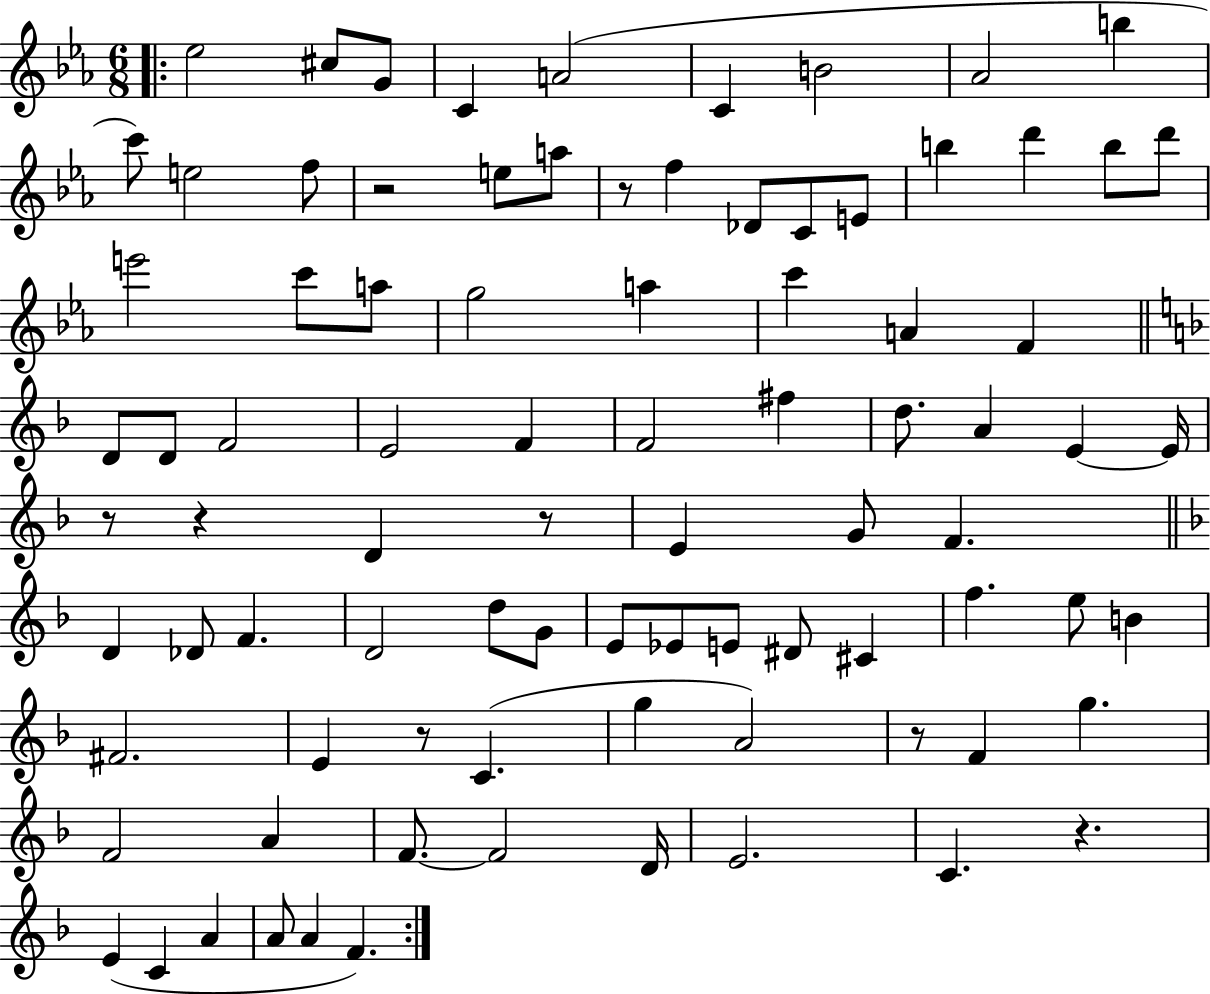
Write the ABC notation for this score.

X:1
T:
M:6/8
L:1/8
K:Eb
|: e4 ^c G | C2 (=A4 | C2 =B4 | A4 =b2 |
c') =e4 f | z4 =e =a | z f2 _D C =E | =b2 d'2 =b d' |
=e'4 c' =a | g4 =a2 | c'2 =A2 F2 ||
K:F
D D F4 | E4 F2 | F4 ^f2 | d3/2 A2 E2- E/2 |
z z2 D2 z | E2 G F3 ||
K:F
D2 _D F3 | D4 d G | E _E =E ^D ^C2 | f3 e =B2 |
^F6 | E2 z (C3 | g2 A4) | z F2 g3 |
F4 A2 | F3/2- F4 D/2 | E6 | C3 z3 |
(E2 C2 A2 | A A2 F3) :|